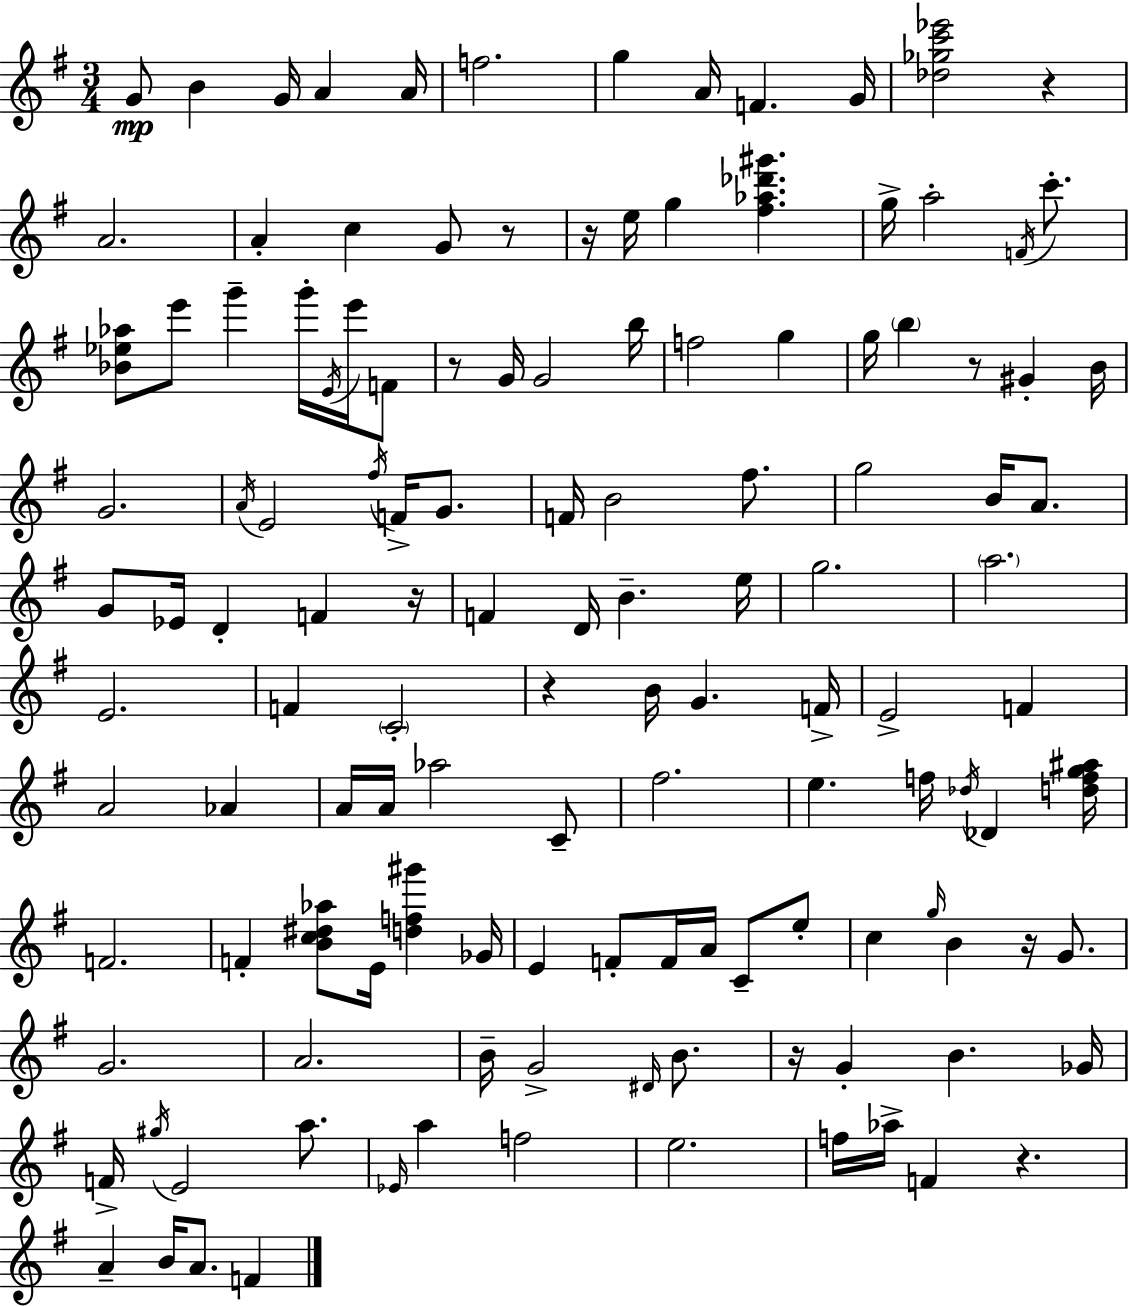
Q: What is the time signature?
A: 3/4